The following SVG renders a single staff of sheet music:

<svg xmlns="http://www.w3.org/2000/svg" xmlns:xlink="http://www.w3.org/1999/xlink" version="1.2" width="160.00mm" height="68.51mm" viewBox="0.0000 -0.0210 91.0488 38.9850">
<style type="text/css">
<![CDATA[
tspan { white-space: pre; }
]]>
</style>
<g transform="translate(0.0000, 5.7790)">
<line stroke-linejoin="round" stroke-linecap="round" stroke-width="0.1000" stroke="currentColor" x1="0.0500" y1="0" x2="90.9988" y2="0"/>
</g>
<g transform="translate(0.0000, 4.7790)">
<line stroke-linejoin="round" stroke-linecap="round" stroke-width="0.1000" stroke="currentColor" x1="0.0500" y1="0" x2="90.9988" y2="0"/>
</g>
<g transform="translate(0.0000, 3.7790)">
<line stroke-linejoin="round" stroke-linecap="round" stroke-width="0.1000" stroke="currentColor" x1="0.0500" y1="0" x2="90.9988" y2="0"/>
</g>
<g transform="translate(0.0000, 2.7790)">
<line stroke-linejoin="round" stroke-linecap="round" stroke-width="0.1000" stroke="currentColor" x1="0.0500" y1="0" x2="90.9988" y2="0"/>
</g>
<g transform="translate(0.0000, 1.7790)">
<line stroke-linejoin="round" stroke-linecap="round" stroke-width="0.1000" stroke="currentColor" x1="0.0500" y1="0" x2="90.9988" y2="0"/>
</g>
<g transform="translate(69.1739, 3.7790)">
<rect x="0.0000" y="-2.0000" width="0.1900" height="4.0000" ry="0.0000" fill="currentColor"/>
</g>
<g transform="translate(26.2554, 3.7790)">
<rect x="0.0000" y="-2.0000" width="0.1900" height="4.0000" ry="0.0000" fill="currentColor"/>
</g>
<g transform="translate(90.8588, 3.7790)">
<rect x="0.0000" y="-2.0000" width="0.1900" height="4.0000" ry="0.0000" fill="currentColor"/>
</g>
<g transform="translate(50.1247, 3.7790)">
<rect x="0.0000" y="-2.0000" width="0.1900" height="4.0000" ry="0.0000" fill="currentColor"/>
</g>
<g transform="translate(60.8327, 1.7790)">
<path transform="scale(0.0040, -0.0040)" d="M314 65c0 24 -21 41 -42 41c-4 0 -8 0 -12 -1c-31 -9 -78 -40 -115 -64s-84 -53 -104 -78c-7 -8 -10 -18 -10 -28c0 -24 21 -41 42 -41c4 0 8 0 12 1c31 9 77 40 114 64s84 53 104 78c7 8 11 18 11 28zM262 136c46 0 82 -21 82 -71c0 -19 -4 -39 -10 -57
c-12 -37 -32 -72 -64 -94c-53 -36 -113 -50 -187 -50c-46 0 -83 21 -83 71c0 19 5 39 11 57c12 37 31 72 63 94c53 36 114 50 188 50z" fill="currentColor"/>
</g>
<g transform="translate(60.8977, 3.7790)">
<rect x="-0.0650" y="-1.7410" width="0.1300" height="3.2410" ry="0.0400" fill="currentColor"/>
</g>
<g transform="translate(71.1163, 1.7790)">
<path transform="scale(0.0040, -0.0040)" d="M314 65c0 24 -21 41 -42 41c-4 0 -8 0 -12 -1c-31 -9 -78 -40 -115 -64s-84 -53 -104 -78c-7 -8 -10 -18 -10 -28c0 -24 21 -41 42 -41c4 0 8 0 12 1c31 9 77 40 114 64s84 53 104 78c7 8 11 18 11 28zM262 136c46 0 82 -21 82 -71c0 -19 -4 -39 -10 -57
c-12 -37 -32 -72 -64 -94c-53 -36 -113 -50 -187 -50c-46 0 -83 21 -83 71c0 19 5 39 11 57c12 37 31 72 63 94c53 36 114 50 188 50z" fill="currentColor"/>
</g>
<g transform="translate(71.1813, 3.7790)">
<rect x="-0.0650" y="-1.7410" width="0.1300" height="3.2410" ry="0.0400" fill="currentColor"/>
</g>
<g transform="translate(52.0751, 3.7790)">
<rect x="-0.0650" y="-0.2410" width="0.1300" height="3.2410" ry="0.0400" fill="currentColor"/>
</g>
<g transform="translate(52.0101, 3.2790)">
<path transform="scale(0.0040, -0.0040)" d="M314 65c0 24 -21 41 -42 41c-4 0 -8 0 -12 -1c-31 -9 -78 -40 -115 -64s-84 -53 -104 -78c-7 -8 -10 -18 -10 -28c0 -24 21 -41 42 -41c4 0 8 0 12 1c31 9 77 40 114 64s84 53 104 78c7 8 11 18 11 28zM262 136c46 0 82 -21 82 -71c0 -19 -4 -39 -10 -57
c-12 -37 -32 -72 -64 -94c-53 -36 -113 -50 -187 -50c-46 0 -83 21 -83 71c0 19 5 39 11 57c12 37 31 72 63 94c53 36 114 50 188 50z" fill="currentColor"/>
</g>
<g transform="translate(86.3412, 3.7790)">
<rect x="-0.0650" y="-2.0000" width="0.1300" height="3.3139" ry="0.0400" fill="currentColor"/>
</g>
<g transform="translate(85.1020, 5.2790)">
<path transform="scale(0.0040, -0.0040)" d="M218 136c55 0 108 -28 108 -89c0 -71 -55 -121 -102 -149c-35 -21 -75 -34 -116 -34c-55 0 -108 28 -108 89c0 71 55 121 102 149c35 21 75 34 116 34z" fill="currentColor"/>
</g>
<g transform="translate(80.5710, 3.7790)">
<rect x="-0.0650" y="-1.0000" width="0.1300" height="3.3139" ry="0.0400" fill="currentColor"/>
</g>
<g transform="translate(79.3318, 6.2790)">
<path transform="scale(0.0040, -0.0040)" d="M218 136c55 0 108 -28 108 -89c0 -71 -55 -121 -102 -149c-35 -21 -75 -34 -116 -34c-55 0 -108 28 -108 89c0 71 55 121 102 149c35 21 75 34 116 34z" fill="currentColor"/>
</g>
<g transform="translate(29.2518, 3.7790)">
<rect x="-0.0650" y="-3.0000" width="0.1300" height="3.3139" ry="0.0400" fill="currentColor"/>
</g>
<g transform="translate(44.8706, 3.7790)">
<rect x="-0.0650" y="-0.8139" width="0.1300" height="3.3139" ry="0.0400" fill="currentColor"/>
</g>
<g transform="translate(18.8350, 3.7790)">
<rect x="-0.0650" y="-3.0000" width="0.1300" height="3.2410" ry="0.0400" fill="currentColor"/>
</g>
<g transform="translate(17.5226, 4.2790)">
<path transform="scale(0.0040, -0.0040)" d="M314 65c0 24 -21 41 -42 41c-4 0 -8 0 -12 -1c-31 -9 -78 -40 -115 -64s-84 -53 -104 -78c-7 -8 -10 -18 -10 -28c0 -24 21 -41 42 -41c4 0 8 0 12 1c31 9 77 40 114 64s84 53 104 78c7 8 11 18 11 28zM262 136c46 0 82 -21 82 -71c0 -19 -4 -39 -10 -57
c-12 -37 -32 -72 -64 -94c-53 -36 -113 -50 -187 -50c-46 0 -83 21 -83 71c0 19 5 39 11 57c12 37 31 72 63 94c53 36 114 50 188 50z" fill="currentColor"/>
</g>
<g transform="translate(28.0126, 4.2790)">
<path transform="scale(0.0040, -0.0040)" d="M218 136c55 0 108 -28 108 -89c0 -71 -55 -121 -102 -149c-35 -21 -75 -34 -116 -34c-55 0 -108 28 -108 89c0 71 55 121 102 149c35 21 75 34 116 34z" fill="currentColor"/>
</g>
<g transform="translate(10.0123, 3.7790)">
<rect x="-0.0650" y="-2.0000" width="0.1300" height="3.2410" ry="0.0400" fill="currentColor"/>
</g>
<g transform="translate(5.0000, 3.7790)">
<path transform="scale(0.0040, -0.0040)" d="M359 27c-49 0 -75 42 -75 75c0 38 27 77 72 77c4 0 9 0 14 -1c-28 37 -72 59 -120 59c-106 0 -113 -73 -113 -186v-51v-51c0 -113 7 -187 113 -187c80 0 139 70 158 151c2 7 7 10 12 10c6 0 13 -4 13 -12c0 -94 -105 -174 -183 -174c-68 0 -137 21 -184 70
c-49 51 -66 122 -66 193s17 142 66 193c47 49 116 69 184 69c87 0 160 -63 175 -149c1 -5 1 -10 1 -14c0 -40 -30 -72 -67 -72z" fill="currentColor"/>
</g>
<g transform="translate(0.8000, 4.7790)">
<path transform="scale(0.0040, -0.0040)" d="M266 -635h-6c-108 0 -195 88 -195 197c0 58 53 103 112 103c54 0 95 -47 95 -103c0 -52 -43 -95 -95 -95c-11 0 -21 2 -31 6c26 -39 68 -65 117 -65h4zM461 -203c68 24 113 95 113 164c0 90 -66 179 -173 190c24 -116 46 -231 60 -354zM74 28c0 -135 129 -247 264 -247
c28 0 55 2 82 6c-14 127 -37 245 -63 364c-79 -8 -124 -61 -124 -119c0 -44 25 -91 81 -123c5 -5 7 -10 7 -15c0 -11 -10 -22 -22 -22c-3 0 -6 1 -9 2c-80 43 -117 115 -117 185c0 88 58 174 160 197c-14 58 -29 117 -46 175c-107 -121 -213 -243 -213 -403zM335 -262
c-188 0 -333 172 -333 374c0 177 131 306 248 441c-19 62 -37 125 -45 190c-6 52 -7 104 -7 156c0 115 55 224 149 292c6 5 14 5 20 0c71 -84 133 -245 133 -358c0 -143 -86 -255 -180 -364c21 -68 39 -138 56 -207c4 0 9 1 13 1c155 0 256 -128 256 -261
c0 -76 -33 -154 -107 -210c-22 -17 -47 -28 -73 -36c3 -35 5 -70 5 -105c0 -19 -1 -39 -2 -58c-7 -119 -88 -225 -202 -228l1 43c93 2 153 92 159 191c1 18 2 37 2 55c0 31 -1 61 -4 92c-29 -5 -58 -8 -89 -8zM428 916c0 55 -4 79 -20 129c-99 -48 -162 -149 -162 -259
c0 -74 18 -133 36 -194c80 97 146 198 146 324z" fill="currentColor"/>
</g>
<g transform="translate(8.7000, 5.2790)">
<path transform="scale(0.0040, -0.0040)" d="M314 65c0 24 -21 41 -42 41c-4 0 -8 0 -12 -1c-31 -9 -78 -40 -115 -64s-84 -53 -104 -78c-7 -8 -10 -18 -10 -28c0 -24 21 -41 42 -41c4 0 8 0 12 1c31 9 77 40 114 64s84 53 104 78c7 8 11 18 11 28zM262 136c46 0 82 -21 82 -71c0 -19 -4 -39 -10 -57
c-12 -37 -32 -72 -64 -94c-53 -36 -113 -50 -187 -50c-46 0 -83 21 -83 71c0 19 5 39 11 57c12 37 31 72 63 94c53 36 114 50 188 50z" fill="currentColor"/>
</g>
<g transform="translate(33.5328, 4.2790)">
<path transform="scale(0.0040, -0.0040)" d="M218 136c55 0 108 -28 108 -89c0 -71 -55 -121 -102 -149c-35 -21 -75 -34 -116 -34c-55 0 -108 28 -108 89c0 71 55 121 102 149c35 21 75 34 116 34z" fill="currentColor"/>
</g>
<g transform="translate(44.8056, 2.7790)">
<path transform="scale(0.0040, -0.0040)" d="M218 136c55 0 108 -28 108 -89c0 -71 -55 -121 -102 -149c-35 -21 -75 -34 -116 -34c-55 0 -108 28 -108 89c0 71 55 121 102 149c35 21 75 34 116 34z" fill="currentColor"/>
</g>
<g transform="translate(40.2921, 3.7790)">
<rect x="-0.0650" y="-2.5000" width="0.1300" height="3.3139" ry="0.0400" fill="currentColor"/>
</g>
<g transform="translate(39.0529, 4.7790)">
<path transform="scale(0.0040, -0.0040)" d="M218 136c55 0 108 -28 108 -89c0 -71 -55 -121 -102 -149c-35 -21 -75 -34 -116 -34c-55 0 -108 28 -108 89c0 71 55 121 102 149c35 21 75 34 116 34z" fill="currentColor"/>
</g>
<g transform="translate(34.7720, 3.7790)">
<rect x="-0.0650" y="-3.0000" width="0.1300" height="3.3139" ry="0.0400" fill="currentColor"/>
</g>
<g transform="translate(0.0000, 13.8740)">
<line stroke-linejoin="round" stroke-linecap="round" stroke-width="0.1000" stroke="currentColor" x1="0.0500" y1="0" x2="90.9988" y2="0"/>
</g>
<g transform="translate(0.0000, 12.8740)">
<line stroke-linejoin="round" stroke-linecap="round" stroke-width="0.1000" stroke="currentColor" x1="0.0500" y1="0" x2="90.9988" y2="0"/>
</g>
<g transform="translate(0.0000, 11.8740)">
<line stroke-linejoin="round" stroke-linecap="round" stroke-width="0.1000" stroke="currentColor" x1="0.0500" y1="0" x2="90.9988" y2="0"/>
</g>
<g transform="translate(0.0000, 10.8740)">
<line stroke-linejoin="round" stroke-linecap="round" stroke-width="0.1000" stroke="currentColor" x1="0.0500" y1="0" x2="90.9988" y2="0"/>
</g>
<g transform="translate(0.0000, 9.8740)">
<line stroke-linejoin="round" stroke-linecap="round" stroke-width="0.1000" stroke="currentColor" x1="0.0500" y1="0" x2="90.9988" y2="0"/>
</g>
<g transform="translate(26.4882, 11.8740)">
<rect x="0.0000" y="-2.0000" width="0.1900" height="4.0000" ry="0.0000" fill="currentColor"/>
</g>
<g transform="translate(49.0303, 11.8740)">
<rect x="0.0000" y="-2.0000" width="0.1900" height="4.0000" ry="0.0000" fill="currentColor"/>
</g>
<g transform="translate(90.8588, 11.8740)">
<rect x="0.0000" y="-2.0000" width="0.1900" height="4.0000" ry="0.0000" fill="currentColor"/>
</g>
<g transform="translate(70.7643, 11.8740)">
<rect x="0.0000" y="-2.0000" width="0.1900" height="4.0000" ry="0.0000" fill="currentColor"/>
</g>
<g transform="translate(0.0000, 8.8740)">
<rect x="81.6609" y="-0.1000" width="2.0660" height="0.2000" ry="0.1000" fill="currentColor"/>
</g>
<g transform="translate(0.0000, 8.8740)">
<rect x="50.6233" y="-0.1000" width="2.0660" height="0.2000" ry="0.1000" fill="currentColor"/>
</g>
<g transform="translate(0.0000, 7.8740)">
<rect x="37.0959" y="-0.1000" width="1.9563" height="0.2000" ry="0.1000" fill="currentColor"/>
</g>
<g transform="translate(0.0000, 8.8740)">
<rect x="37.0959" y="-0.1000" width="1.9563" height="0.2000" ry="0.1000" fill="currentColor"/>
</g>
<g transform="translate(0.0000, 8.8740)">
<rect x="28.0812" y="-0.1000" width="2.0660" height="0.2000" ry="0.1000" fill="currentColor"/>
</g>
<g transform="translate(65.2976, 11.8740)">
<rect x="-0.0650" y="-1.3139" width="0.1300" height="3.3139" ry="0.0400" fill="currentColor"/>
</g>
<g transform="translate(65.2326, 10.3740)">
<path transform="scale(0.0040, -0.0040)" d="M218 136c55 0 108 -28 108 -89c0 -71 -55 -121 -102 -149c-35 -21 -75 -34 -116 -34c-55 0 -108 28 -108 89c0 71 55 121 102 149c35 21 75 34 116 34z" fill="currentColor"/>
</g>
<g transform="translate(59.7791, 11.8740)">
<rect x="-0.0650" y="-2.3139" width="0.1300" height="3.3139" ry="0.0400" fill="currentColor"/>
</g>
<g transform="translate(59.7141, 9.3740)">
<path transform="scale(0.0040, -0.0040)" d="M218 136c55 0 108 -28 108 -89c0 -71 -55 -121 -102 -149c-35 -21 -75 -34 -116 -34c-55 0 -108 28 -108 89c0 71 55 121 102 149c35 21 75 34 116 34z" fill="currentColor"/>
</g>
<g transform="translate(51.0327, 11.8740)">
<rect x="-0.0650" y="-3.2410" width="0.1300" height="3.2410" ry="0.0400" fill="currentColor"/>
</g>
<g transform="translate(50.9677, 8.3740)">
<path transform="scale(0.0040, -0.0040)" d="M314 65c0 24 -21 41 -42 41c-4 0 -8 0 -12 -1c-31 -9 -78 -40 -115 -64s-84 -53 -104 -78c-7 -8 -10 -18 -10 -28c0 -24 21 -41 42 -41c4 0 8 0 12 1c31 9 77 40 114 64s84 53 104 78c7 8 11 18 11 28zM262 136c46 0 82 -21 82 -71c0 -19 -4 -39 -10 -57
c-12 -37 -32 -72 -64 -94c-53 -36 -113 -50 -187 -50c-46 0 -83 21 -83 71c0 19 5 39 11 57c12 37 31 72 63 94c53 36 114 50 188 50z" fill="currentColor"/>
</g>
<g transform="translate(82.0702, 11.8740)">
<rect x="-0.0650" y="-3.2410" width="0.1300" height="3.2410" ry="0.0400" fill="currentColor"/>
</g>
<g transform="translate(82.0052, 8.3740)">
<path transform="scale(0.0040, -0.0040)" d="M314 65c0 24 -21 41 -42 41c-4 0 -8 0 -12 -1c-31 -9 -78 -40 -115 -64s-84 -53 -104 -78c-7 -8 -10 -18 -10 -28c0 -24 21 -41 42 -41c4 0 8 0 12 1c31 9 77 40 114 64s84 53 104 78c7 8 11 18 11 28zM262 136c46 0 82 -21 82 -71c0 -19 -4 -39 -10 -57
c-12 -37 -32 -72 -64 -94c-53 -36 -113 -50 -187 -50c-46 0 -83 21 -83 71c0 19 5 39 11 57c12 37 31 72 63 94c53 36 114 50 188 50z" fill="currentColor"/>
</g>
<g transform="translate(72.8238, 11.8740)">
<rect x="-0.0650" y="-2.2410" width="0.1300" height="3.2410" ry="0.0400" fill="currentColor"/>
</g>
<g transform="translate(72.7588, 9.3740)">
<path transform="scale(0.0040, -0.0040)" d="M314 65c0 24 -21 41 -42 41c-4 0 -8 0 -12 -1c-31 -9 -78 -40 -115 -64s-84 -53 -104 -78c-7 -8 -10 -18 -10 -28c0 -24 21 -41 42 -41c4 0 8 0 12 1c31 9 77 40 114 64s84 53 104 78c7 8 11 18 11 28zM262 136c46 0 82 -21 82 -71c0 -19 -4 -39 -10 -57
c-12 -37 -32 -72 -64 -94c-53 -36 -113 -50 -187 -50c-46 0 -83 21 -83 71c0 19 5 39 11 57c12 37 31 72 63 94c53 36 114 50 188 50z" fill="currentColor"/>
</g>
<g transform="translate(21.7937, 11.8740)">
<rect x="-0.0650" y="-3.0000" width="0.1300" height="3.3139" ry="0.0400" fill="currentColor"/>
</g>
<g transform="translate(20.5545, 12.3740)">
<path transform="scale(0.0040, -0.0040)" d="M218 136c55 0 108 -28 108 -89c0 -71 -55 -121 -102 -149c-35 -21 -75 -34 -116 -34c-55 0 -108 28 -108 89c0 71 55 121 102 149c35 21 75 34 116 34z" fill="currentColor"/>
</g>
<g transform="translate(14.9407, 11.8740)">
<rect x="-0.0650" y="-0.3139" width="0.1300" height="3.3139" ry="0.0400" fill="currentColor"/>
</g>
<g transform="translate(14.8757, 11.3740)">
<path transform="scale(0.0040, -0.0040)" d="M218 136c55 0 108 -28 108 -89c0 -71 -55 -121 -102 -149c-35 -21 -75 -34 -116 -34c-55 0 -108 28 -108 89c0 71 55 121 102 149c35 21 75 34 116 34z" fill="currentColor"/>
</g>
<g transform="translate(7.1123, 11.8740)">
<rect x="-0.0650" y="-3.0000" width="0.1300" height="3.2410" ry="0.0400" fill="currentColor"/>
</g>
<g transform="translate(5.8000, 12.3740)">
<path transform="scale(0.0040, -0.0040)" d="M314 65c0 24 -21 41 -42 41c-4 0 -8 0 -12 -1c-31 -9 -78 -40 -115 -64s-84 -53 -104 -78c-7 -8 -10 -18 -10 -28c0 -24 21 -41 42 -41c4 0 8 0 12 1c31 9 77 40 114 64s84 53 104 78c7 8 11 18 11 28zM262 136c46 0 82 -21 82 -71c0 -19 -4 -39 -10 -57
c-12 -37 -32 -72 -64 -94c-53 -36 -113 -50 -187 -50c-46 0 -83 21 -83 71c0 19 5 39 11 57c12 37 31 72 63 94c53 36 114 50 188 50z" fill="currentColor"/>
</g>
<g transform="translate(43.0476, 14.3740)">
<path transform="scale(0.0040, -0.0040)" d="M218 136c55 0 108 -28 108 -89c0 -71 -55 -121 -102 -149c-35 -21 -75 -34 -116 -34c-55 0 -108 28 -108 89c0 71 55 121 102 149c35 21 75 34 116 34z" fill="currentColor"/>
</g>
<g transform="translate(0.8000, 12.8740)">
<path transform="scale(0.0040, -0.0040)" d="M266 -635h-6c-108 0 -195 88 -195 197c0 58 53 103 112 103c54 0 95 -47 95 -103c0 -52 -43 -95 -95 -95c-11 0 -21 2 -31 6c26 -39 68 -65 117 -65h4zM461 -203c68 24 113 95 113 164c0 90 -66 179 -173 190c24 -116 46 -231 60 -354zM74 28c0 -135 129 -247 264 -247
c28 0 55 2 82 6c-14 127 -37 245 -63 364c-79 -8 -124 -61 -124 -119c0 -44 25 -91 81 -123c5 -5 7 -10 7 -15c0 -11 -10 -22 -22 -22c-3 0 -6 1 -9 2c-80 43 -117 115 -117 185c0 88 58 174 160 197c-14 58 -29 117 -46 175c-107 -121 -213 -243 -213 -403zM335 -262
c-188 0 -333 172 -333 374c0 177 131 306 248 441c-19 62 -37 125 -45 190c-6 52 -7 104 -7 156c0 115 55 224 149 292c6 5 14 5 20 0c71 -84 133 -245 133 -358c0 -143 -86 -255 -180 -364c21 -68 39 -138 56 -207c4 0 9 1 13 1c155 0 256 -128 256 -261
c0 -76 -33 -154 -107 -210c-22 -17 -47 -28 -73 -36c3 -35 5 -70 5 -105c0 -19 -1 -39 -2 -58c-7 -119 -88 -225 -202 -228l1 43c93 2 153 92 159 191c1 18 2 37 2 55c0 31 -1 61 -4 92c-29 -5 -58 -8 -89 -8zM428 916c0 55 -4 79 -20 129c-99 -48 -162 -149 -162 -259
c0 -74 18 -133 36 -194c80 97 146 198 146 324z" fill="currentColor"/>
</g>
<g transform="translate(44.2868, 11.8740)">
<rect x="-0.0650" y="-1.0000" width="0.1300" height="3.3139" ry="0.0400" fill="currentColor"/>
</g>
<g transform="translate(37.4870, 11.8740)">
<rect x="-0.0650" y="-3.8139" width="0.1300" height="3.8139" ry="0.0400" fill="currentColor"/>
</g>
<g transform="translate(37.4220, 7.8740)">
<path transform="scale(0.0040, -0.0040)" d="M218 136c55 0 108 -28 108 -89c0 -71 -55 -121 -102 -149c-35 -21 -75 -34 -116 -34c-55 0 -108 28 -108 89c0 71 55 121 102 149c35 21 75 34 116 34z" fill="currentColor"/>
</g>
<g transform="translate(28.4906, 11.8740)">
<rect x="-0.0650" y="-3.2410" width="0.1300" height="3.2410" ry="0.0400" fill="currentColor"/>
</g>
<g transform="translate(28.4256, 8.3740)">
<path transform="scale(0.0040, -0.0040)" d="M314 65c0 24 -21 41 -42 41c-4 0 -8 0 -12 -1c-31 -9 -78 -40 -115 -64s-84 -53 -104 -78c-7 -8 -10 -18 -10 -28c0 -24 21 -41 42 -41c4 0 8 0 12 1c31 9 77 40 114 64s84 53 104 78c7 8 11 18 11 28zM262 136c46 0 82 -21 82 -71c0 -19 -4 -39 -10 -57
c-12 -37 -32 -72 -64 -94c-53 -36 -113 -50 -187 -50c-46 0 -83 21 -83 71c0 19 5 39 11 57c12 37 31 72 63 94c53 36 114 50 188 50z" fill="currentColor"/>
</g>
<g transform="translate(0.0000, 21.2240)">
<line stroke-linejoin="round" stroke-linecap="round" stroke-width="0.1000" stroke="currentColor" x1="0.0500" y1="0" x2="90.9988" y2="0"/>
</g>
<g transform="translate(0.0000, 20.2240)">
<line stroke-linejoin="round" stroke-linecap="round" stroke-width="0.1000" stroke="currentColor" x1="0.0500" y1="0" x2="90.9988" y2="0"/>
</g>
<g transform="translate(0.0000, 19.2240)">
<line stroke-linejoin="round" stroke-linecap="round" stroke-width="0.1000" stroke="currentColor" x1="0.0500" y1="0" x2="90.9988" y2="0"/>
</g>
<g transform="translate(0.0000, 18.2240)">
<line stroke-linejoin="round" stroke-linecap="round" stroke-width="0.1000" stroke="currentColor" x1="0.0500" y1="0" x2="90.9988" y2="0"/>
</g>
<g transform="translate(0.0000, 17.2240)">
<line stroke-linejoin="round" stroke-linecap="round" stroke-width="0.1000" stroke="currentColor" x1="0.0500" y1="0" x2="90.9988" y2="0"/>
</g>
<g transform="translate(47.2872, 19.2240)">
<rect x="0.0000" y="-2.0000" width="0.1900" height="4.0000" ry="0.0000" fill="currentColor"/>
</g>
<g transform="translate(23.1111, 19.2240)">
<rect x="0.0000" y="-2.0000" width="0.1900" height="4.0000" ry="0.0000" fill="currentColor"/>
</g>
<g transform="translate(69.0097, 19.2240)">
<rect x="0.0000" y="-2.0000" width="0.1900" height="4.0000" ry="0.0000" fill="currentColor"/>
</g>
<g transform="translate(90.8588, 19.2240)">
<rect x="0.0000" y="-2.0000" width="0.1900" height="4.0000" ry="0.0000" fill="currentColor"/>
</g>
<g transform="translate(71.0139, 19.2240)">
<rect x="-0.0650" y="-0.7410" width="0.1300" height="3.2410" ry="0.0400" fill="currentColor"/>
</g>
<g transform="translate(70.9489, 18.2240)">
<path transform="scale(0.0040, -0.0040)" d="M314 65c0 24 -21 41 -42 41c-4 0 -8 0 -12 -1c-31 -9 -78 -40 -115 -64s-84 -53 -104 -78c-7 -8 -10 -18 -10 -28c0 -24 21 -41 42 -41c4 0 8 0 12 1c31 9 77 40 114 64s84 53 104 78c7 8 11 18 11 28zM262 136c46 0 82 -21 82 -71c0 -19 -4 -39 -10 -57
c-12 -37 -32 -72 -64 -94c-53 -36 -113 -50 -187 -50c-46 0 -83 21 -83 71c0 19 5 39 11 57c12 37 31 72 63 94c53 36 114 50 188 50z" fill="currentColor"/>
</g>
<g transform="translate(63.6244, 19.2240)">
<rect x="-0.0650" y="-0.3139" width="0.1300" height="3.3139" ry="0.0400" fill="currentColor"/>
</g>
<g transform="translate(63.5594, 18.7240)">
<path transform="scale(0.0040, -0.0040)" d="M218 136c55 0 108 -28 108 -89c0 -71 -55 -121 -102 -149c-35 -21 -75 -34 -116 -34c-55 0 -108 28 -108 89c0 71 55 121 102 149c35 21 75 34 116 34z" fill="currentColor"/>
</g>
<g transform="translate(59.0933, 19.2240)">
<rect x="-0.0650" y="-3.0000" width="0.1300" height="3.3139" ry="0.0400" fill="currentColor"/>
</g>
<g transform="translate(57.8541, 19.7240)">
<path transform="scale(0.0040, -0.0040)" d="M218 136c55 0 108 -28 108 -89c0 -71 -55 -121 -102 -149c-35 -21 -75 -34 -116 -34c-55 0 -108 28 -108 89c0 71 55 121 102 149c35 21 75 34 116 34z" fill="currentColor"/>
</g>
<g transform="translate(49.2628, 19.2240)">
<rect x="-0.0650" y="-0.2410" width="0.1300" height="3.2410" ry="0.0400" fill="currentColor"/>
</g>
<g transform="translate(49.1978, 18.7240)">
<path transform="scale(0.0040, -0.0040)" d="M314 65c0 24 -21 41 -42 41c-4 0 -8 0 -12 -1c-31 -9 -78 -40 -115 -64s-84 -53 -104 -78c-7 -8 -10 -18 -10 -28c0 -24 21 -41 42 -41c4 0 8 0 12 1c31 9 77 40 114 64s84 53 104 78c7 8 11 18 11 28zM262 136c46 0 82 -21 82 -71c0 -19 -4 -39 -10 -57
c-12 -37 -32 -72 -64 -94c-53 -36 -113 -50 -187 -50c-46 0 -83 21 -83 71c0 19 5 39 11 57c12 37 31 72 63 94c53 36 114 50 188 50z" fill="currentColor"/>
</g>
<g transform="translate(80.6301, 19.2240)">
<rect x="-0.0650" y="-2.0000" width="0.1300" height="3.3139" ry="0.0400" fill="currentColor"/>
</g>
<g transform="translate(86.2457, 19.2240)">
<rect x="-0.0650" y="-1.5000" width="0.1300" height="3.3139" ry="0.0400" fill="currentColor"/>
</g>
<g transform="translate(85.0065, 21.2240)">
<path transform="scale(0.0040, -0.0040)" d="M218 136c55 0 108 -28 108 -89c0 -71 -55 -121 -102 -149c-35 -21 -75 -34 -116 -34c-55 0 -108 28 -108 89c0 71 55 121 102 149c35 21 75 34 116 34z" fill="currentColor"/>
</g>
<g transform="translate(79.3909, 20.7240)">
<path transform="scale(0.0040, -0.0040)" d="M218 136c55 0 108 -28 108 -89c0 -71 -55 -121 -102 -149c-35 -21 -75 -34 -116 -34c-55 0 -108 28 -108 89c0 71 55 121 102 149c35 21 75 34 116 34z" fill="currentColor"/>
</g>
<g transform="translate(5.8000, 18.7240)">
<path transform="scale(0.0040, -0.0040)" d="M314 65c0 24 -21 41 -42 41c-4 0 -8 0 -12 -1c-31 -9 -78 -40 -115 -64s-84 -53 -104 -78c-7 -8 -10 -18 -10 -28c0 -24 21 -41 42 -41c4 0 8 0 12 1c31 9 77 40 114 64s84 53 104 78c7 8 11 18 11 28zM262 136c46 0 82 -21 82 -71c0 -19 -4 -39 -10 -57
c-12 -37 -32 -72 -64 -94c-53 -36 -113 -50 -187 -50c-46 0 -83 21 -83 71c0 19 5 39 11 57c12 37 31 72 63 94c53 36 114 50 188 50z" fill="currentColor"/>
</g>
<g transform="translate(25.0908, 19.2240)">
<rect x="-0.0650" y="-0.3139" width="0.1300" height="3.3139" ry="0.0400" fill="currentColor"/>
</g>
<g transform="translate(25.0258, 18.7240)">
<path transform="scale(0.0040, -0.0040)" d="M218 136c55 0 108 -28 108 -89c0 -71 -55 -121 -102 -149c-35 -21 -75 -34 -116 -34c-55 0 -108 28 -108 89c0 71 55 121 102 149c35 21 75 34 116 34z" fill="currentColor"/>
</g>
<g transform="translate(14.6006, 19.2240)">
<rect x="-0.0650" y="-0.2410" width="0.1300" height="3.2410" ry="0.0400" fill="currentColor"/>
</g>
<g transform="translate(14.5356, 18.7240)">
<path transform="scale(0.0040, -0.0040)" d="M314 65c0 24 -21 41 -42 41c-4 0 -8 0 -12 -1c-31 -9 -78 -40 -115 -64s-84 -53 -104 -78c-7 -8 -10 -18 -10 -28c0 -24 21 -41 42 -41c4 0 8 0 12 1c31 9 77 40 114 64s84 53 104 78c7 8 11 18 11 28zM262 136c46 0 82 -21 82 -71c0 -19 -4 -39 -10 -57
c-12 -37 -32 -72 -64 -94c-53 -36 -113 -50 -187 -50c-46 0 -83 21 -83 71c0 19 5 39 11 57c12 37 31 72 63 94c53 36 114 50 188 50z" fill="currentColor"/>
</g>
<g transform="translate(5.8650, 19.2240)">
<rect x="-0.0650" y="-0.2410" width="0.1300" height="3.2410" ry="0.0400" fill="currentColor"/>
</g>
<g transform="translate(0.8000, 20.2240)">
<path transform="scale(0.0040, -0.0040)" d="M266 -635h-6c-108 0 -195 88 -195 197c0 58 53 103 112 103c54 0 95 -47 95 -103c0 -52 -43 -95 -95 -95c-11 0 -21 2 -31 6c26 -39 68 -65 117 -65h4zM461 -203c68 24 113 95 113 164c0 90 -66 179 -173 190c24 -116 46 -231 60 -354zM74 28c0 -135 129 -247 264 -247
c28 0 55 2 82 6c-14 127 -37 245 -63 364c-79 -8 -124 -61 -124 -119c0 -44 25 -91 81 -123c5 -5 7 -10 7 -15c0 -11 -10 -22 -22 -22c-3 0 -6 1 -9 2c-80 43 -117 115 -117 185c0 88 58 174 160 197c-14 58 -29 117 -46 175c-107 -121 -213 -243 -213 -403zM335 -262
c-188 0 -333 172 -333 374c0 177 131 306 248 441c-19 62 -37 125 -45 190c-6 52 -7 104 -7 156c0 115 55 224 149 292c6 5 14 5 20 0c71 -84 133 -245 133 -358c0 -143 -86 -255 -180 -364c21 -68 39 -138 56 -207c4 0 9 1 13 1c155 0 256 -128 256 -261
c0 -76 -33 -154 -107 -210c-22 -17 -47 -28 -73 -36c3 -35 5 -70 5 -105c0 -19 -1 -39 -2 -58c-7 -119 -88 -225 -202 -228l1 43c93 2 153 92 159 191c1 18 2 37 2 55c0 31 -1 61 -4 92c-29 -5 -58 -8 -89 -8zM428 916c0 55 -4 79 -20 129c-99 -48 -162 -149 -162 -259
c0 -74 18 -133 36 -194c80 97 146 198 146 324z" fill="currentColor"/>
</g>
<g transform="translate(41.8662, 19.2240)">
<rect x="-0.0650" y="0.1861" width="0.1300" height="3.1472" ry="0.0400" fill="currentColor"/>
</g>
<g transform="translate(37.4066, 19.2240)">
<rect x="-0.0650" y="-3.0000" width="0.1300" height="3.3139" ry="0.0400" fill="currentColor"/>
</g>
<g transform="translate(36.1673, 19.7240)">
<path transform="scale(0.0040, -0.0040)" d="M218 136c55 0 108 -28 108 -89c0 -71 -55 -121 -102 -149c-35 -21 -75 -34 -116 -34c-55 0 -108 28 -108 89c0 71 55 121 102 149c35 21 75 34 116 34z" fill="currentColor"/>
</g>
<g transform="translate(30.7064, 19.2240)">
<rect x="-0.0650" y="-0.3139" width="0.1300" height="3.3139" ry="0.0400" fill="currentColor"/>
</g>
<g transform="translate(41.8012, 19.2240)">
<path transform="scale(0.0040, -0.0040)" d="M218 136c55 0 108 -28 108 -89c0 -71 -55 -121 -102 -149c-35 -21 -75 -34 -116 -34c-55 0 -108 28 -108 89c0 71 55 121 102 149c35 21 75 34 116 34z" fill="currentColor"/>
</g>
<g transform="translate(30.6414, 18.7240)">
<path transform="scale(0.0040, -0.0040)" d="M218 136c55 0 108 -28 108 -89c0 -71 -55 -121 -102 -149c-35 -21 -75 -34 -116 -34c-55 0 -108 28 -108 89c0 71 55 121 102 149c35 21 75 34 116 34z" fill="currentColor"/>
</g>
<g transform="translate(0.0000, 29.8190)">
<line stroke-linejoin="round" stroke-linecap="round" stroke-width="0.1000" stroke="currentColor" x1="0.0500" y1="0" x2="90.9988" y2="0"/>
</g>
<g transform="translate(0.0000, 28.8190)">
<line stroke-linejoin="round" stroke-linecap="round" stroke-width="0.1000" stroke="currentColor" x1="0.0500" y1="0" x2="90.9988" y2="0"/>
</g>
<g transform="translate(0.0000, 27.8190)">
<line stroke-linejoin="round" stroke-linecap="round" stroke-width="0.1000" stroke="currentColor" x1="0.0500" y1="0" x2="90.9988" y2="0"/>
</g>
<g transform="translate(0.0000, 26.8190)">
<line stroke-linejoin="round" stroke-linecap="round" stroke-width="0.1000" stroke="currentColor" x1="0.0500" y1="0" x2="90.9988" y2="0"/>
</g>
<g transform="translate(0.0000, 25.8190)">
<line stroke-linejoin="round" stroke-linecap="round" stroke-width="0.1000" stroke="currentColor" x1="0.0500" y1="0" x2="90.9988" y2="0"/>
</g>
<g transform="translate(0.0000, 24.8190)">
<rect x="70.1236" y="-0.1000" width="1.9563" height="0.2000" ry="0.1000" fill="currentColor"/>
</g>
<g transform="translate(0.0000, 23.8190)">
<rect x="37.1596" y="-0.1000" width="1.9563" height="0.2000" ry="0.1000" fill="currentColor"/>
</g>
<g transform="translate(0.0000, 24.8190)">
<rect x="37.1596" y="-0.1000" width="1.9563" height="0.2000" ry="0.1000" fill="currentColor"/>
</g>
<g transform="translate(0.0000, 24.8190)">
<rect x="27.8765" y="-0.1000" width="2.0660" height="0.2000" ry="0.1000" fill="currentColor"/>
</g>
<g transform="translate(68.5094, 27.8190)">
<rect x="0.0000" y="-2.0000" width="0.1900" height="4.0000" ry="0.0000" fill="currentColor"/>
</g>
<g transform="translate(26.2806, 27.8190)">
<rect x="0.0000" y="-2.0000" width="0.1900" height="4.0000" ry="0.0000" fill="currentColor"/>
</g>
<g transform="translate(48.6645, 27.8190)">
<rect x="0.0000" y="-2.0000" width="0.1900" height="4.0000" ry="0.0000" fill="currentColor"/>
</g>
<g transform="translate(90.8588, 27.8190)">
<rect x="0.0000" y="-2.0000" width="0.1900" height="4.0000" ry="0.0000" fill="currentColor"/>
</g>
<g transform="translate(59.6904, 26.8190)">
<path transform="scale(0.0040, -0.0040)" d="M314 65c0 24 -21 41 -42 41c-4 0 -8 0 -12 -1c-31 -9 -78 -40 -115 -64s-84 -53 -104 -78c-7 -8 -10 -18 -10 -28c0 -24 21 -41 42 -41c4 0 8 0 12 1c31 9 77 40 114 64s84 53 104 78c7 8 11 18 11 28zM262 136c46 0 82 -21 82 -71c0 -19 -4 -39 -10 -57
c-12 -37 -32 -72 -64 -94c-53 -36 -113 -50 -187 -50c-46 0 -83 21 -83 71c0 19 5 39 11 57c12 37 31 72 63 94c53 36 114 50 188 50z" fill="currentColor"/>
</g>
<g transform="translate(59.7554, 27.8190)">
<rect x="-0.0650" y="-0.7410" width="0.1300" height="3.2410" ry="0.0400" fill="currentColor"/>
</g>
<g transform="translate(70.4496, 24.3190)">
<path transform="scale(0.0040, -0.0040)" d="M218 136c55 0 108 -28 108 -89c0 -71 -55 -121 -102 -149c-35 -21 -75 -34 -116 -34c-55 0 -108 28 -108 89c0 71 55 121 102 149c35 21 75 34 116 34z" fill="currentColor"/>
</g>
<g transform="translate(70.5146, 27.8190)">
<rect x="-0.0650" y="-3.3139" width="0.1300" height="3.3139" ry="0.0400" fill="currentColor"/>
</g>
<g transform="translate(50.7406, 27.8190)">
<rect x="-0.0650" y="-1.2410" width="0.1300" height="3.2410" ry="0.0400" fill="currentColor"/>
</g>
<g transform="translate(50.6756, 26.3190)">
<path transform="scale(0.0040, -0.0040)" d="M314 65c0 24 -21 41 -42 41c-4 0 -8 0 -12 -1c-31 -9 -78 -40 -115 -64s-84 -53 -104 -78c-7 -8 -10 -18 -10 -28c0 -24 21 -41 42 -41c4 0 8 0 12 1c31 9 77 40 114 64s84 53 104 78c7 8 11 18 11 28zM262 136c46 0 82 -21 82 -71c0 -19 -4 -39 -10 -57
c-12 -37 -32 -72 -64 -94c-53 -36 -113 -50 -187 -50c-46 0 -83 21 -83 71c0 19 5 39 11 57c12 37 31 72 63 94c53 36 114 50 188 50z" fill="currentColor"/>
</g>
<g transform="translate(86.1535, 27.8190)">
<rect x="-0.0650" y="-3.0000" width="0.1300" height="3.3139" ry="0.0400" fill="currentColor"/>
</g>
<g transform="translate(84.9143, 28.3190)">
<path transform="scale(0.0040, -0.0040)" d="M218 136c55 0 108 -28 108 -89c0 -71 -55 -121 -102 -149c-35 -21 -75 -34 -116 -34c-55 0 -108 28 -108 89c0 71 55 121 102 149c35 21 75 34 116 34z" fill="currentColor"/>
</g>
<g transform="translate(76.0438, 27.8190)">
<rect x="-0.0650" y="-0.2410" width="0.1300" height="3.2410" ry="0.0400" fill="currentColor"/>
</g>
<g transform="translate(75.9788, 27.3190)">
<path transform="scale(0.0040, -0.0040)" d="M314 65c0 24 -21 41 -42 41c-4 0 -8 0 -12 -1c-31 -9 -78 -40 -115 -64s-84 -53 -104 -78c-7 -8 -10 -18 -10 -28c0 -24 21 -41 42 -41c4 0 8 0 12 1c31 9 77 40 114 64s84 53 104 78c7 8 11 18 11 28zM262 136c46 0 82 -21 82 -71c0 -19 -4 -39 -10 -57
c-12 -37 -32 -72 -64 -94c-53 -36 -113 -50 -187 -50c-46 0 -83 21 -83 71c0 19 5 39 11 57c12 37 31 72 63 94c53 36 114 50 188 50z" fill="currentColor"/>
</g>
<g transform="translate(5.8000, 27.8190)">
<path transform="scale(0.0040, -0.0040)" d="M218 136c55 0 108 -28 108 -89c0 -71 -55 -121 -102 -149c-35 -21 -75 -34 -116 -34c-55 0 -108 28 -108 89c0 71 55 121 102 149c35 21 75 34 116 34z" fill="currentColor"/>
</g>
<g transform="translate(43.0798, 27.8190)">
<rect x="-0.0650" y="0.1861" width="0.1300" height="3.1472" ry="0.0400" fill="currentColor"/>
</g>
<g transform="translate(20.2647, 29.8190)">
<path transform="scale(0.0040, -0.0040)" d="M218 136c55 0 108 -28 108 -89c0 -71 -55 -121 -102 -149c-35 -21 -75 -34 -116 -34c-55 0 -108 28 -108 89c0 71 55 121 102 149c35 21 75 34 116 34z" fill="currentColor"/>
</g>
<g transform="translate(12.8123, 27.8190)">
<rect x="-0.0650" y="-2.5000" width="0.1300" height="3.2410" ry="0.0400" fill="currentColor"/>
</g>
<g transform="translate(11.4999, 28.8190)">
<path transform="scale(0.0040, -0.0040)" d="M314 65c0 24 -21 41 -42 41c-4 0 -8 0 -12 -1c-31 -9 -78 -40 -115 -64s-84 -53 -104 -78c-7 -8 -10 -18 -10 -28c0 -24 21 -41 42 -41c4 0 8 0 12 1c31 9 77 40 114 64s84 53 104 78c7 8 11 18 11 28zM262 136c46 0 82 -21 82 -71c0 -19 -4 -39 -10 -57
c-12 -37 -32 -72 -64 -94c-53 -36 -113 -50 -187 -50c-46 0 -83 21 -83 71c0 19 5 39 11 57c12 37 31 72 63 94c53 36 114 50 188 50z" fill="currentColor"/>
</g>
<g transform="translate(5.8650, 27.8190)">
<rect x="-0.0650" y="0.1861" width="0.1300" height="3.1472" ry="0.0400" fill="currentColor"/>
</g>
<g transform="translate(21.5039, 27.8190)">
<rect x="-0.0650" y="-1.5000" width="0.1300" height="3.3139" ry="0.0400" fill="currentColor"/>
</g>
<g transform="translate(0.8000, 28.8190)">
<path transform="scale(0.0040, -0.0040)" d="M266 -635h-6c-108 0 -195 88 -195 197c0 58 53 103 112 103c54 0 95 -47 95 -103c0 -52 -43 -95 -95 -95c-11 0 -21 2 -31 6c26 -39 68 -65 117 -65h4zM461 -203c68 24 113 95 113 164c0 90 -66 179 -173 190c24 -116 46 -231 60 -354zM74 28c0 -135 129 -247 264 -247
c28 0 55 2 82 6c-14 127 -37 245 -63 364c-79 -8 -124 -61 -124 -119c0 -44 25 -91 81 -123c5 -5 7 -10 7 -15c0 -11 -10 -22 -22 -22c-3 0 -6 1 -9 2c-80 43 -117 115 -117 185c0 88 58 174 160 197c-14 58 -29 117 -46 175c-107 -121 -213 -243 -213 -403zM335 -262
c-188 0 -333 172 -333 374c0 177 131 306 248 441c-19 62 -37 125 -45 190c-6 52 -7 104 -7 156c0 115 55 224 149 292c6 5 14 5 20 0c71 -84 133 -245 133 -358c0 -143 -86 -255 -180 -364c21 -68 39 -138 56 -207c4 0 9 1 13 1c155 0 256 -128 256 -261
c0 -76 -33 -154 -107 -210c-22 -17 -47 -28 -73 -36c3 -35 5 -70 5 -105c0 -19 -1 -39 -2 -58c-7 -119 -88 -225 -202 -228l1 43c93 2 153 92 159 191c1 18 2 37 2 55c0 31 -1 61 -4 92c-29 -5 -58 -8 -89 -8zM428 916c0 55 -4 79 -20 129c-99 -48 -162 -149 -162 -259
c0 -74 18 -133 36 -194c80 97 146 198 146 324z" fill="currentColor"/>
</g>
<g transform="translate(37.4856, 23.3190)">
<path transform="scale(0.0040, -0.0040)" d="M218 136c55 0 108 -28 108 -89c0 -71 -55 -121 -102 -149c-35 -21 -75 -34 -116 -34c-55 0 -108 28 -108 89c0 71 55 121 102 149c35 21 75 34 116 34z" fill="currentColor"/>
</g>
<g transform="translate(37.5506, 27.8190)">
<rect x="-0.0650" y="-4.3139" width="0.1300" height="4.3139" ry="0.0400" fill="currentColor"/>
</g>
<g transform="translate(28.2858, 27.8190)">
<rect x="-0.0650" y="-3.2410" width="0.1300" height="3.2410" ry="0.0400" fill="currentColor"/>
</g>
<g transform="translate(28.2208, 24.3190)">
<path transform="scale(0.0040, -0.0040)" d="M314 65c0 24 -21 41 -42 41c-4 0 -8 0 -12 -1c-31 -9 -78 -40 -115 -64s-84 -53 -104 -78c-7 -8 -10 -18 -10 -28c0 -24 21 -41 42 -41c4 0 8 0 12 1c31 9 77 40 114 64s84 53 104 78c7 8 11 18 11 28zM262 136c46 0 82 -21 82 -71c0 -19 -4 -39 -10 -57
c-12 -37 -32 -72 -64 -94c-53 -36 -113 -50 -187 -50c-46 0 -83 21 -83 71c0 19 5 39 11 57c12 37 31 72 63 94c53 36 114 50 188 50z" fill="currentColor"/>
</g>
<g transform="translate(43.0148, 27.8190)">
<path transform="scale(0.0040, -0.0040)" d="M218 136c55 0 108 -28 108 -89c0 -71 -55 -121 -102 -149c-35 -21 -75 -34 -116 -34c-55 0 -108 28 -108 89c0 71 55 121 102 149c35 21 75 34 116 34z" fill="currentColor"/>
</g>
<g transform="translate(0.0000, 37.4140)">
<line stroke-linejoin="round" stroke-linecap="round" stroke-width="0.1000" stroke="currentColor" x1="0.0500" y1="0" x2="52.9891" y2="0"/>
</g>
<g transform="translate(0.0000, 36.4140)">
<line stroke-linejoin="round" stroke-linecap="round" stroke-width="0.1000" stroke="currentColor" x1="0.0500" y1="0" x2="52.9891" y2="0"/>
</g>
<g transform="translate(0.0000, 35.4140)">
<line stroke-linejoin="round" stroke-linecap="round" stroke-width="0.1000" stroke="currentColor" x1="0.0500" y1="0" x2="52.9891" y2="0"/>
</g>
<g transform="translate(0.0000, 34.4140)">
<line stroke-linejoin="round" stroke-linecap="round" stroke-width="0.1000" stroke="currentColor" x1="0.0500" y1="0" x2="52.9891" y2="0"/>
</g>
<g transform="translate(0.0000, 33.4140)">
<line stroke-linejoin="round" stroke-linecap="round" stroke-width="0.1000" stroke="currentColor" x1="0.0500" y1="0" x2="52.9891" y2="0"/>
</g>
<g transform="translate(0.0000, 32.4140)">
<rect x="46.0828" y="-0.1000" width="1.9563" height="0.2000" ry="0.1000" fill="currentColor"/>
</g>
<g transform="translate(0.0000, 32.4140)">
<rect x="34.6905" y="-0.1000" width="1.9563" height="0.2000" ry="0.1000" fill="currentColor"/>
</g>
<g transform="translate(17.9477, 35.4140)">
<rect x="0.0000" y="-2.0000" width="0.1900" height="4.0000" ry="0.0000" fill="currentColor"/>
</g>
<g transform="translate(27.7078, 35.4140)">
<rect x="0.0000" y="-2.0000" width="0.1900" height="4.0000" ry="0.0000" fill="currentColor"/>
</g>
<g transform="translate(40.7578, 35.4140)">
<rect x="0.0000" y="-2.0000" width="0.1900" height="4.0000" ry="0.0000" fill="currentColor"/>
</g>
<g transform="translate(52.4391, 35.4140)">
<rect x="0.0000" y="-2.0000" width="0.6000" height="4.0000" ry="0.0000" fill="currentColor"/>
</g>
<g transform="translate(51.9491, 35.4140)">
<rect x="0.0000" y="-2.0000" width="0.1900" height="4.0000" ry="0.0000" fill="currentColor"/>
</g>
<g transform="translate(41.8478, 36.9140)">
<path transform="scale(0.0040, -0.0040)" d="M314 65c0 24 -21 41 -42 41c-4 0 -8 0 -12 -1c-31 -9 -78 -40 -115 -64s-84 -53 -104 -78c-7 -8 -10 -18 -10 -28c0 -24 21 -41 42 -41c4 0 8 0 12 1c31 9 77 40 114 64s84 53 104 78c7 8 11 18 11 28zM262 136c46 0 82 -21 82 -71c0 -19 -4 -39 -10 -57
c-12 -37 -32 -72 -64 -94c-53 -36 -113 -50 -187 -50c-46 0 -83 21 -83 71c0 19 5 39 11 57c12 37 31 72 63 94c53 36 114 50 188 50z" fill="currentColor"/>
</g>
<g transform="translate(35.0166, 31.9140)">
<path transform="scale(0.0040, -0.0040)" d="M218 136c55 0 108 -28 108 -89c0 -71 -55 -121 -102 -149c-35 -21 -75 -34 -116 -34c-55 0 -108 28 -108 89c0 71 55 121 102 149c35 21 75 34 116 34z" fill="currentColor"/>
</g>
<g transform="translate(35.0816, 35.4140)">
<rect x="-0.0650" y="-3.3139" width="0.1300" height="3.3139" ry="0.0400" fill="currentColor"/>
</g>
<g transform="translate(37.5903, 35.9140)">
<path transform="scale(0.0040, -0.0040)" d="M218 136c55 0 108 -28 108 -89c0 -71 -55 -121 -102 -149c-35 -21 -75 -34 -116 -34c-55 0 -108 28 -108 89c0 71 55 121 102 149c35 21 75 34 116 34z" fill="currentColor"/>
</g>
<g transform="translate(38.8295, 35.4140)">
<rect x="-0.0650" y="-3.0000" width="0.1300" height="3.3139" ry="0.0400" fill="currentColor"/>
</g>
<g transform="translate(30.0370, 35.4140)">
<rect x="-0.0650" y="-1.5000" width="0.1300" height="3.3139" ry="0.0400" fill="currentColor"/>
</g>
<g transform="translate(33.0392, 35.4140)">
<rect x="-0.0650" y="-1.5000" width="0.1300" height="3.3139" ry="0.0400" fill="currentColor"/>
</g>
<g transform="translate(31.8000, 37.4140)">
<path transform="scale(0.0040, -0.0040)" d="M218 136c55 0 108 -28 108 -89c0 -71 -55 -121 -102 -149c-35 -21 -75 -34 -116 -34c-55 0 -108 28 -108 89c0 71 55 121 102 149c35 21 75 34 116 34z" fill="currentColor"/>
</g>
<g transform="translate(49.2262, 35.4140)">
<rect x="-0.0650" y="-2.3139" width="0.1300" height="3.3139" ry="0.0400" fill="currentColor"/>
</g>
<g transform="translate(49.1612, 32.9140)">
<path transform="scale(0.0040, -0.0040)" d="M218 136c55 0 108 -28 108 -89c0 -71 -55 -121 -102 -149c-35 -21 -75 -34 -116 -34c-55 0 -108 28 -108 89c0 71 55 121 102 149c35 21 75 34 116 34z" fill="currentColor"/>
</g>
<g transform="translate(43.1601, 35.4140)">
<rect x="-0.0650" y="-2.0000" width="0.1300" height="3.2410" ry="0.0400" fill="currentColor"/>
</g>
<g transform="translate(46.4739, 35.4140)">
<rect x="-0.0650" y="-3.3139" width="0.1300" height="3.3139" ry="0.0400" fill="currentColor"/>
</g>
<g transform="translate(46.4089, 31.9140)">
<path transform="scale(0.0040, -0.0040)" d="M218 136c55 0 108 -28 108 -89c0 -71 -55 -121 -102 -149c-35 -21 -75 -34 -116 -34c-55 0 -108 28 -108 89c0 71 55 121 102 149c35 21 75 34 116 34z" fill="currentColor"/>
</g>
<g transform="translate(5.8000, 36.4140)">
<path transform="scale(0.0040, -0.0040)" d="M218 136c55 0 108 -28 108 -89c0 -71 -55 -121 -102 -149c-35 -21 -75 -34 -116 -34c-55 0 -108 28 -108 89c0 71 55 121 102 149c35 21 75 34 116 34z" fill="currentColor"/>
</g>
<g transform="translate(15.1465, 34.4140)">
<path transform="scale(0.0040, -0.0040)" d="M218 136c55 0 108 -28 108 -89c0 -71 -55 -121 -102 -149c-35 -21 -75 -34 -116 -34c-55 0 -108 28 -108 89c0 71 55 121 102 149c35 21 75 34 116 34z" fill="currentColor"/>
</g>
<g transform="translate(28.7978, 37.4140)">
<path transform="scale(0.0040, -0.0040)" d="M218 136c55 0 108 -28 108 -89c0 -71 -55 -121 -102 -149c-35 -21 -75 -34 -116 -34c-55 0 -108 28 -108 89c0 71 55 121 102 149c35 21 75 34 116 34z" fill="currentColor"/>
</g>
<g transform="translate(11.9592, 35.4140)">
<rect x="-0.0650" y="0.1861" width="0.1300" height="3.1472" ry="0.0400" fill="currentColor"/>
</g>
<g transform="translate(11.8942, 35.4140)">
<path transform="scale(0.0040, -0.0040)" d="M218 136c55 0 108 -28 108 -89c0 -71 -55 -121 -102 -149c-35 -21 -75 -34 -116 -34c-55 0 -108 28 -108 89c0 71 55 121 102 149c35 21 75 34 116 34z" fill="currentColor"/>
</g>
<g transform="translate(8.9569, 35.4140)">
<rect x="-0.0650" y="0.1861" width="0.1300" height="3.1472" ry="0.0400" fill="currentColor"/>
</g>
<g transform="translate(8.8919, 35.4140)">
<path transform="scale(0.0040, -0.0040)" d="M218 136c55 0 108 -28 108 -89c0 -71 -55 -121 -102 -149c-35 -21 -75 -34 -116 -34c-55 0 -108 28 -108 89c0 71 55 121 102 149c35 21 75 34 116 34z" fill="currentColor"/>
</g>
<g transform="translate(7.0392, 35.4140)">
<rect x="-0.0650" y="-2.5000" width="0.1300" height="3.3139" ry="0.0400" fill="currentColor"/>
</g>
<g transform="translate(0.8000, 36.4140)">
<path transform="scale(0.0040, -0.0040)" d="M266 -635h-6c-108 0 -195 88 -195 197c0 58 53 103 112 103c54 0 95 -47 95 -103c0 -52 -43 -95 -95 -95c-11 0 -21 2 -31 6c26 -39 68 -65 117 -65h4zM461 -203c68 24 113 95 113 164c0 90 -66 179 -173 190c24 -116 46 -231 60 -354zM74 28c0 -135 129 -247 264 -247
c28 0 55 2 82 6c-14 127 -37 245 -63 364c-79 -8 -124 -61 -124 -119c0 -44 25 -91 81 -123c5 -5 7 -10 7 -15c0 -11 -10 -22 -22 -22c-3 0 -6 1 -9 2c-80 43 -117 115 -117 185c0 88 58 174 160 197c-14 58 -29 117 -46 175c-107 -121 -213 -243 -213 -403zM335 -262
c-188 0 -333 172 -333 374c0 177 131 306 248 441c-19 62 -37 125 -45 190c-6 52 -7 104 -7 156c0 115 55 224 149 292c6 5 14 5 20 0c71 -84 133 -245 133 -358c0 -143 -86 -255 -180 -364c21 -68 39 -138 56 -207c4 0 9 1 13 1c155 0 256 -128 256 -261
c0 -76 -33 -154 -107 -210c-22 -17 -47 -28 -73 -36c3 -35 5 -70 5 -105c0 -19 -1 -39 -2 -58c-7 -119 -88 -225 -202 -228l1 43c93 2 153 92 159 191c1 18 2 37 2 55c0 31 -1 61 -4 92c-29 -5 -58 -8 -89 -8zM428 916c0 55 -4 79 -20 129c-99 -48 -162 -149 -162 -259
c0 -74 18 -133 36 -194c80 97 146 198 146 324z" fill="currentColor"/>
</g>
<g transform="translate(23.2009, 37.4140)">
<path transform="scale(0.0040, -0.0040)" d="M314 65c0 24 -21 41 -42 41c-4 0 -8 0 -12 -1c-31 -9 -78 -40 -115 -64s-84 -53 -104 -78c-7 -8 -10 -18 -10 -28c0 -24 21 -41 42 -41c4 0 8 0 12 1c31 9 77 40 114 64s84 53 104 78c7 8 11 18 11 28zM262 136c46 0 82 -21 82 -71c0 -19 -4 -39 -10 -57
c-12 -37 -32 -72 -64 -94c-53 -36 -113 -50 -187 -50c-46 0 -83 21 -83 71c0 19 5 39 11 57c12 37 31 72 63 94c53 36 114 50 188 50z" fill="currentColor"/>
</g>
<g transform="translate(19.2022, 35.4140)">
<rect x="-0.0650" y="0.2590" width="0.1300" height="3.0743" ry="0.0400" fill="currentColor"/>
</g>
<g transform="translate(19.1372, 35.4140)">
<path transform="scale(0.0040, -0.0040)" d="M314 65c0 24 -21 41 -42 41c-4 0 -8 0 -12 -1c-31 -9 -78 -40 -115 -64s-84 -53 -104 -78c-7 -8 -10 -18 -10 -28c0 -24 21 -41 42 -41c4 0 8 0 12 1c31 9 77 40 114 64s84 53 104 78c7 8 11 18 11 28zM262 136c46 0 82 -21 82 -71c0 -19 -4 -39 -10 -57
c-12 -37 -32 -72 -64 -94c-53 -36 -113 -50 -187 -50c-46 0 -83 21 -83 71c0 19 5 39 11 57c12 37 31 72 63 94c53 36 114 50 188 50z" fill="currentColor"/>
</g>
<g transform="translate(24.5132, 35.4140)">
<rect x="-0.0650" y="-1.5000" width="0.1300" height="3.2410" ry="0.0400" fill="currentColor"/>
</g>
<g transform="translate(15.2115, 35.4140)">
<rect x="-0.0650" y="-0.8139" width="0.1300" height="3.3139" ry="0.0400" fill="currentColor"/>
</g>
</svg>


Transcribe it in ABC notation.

X:1
T:
M:C
L:1/8
K:C
F4 A4 | A2 A2 G2 d2 | c4 f4 | f4 D2 F2 |
A4 c2 A2 | b4 c'2 D2 | b4 g2 e2 | g4 b4 |
c4 c4 | c2 c2 A2 B2 | c4 A2 c2 | d4 F2 E2 |
B2 G4 E2 | b4 d'2 B2 | e4 d4 | b2 c4 A2 |
G2 B2 B2 d2 | B4 E4 | E2 E2 b2 A2 | F4 b2 g2 |]